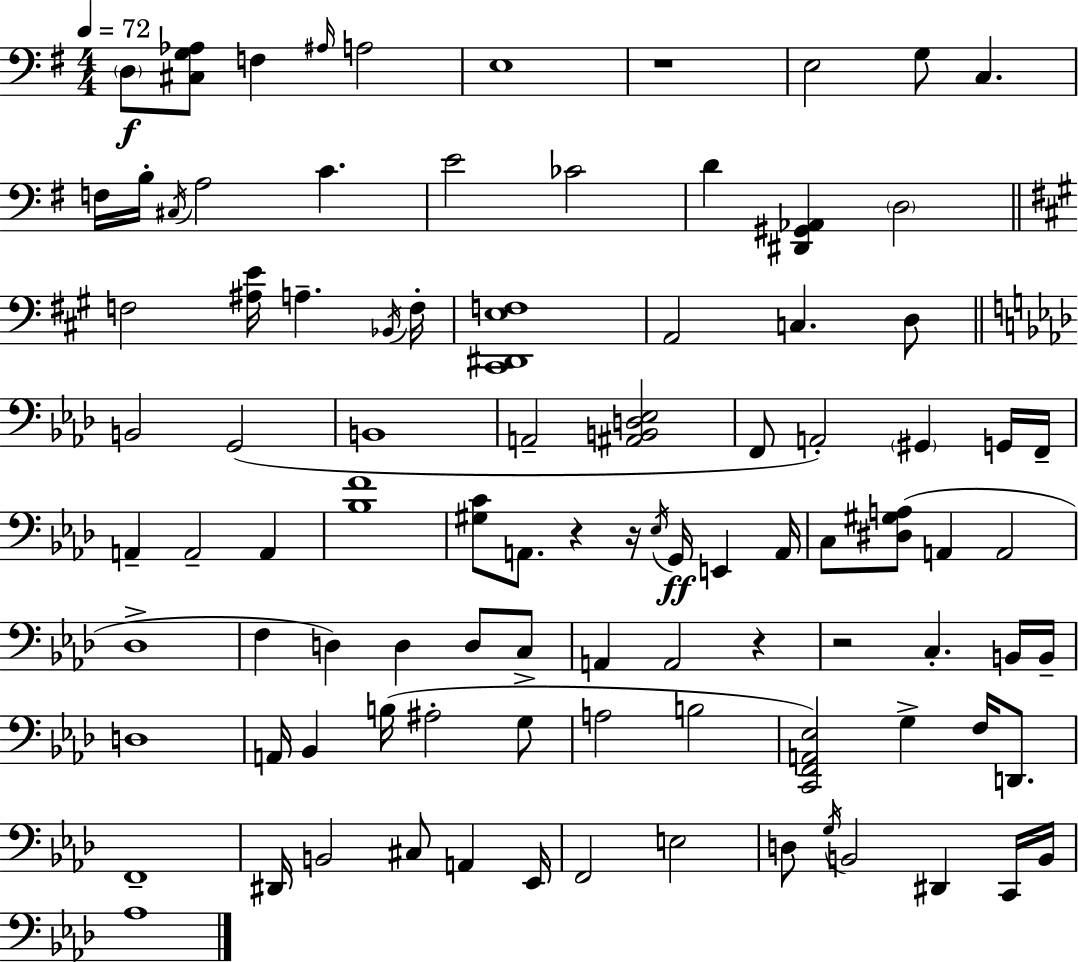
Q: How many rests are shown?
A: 5